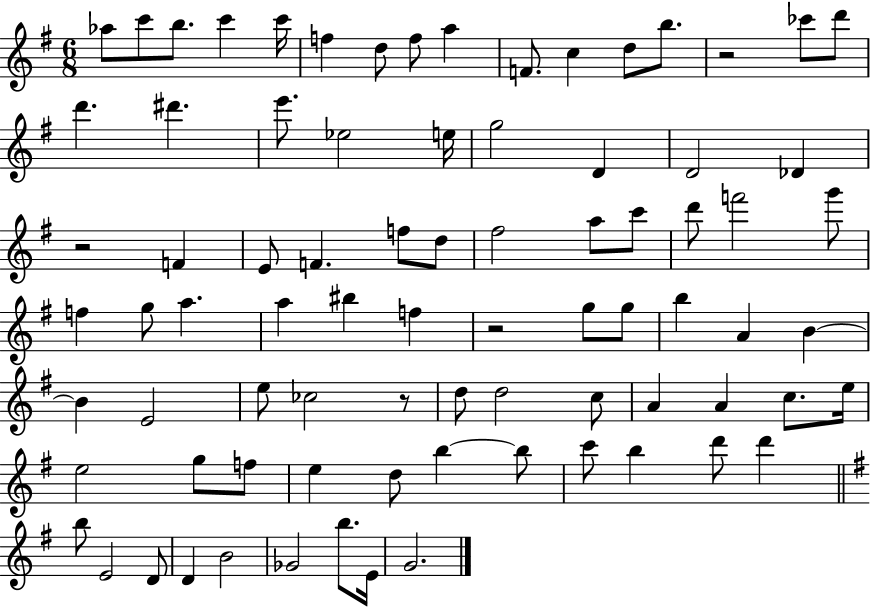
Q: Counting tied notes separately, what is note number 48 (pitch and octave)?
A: E4